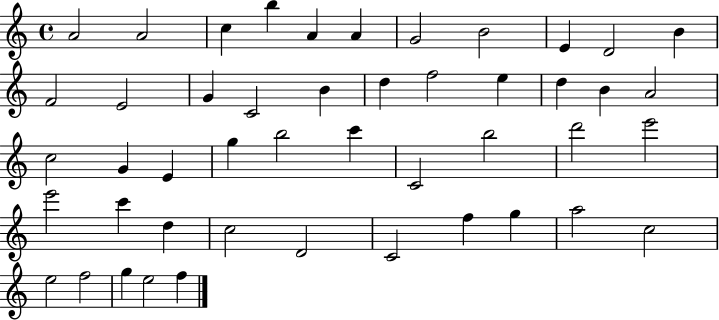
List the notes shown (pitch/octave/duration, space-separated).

A4/h A4/h C5/q B5/q A4/q A4/q G4/h B4/h E4/q D4/h B4/q F4/h E4/h G4/q C4/h B4/q D5/q F5/h E5/q D5/q B4/q A4/h C5/h G4/q E4/q G5/q B5/h C6/q C4/h B5/h D6/h E6/h E6/h C6/q D5/q C5/h D4/h C4/h F5/q G5/q A5/h C5/h E5/h F5/h G5/q E5/h F5/q